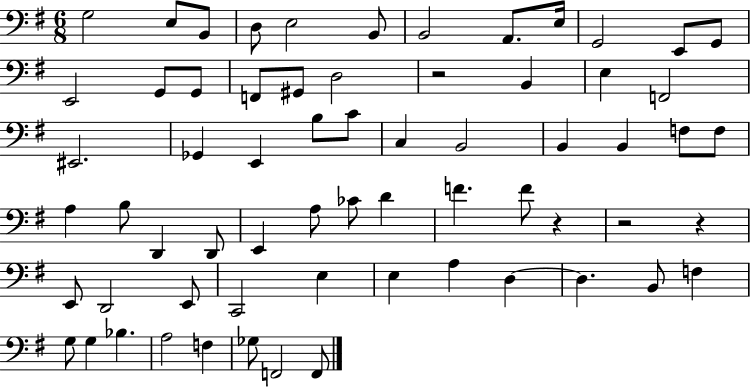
G3/h E3/e B2/e D3/e E3/h B2/e B2/h A2/e. E3/s G2/h E2/e G2/e E2/h G2/e G2/e F2/e G#2/e D3/h R/h B2/q E3/q F2/h E#2/h. Gb2/q E2/q B3/e C4/e C3/q B2/h B2/q B2/q F3/e F3/e A3/q B3/e D2/q D2/e E2/q A3/e Cb4/e D4/q F4/q. F4/e R/q R/h R/q E2/e D2/h E2/e C2/h E3/q E3/q A3/q D3/q D3/q. B2/e F3/q G3/e G3/q Bb3/q. A3/h F3/q Gb3/e F2/h F2/e